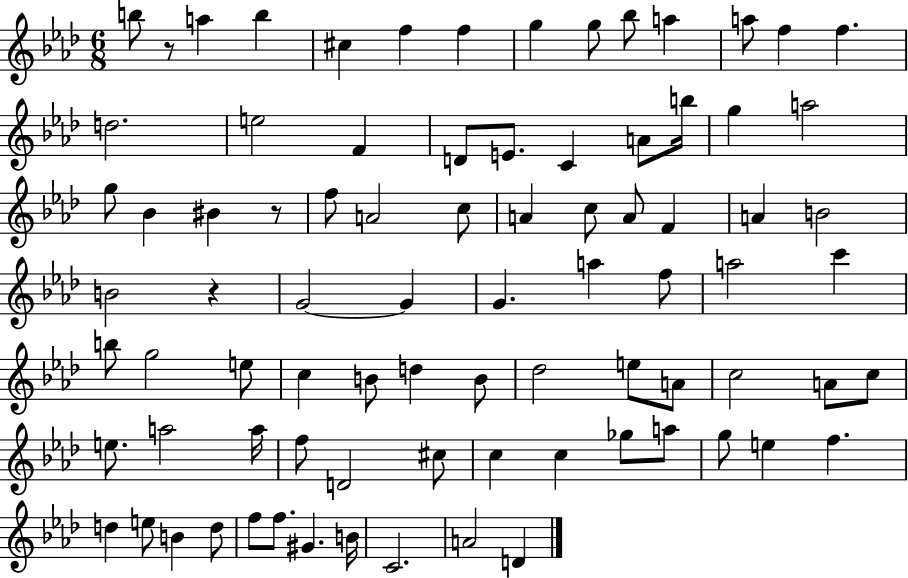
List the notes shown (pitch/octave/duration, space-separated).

B5/e R/e A5/q B5/q C#5/q F5/q F5/q G5/q G5/e Bb5/e A5/q A5/e F5/q F5/q. D5/h. E5/h F4/q D4/e E4/e. C4/q A4/e B5/s G5/q A5/h G5/e Bb4/q B#4/q R/e F5/e A4/h C5/e A4/q C5/e A4/e F4/q A4/q B4/h B4/h R/q G4/h G4/q G4/q. A5/q F5/e A5/h C6/q B5/e G5/h E5/e C5/q B4/e D5/q B4/e Db5/h E5/e A4/e C5/h A4/e C5/e E5/e. A5/h A5/s F5/e D4/h C#5/e C5/q C5/q Gb5/e A5/e G5/e E5/q F5/q. D5/q E5/e B4/q D5/e F5/e F5/e. G#4/q. B4/s C4/h. A4/h D4/q